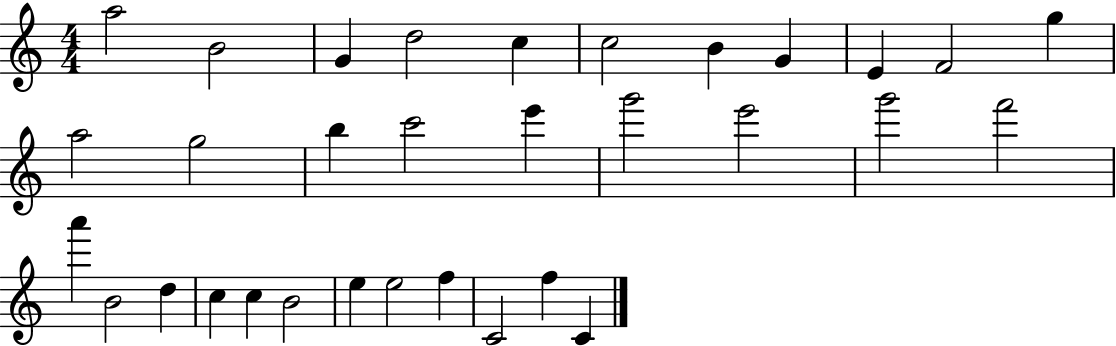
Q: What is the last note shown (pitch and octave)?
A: C4